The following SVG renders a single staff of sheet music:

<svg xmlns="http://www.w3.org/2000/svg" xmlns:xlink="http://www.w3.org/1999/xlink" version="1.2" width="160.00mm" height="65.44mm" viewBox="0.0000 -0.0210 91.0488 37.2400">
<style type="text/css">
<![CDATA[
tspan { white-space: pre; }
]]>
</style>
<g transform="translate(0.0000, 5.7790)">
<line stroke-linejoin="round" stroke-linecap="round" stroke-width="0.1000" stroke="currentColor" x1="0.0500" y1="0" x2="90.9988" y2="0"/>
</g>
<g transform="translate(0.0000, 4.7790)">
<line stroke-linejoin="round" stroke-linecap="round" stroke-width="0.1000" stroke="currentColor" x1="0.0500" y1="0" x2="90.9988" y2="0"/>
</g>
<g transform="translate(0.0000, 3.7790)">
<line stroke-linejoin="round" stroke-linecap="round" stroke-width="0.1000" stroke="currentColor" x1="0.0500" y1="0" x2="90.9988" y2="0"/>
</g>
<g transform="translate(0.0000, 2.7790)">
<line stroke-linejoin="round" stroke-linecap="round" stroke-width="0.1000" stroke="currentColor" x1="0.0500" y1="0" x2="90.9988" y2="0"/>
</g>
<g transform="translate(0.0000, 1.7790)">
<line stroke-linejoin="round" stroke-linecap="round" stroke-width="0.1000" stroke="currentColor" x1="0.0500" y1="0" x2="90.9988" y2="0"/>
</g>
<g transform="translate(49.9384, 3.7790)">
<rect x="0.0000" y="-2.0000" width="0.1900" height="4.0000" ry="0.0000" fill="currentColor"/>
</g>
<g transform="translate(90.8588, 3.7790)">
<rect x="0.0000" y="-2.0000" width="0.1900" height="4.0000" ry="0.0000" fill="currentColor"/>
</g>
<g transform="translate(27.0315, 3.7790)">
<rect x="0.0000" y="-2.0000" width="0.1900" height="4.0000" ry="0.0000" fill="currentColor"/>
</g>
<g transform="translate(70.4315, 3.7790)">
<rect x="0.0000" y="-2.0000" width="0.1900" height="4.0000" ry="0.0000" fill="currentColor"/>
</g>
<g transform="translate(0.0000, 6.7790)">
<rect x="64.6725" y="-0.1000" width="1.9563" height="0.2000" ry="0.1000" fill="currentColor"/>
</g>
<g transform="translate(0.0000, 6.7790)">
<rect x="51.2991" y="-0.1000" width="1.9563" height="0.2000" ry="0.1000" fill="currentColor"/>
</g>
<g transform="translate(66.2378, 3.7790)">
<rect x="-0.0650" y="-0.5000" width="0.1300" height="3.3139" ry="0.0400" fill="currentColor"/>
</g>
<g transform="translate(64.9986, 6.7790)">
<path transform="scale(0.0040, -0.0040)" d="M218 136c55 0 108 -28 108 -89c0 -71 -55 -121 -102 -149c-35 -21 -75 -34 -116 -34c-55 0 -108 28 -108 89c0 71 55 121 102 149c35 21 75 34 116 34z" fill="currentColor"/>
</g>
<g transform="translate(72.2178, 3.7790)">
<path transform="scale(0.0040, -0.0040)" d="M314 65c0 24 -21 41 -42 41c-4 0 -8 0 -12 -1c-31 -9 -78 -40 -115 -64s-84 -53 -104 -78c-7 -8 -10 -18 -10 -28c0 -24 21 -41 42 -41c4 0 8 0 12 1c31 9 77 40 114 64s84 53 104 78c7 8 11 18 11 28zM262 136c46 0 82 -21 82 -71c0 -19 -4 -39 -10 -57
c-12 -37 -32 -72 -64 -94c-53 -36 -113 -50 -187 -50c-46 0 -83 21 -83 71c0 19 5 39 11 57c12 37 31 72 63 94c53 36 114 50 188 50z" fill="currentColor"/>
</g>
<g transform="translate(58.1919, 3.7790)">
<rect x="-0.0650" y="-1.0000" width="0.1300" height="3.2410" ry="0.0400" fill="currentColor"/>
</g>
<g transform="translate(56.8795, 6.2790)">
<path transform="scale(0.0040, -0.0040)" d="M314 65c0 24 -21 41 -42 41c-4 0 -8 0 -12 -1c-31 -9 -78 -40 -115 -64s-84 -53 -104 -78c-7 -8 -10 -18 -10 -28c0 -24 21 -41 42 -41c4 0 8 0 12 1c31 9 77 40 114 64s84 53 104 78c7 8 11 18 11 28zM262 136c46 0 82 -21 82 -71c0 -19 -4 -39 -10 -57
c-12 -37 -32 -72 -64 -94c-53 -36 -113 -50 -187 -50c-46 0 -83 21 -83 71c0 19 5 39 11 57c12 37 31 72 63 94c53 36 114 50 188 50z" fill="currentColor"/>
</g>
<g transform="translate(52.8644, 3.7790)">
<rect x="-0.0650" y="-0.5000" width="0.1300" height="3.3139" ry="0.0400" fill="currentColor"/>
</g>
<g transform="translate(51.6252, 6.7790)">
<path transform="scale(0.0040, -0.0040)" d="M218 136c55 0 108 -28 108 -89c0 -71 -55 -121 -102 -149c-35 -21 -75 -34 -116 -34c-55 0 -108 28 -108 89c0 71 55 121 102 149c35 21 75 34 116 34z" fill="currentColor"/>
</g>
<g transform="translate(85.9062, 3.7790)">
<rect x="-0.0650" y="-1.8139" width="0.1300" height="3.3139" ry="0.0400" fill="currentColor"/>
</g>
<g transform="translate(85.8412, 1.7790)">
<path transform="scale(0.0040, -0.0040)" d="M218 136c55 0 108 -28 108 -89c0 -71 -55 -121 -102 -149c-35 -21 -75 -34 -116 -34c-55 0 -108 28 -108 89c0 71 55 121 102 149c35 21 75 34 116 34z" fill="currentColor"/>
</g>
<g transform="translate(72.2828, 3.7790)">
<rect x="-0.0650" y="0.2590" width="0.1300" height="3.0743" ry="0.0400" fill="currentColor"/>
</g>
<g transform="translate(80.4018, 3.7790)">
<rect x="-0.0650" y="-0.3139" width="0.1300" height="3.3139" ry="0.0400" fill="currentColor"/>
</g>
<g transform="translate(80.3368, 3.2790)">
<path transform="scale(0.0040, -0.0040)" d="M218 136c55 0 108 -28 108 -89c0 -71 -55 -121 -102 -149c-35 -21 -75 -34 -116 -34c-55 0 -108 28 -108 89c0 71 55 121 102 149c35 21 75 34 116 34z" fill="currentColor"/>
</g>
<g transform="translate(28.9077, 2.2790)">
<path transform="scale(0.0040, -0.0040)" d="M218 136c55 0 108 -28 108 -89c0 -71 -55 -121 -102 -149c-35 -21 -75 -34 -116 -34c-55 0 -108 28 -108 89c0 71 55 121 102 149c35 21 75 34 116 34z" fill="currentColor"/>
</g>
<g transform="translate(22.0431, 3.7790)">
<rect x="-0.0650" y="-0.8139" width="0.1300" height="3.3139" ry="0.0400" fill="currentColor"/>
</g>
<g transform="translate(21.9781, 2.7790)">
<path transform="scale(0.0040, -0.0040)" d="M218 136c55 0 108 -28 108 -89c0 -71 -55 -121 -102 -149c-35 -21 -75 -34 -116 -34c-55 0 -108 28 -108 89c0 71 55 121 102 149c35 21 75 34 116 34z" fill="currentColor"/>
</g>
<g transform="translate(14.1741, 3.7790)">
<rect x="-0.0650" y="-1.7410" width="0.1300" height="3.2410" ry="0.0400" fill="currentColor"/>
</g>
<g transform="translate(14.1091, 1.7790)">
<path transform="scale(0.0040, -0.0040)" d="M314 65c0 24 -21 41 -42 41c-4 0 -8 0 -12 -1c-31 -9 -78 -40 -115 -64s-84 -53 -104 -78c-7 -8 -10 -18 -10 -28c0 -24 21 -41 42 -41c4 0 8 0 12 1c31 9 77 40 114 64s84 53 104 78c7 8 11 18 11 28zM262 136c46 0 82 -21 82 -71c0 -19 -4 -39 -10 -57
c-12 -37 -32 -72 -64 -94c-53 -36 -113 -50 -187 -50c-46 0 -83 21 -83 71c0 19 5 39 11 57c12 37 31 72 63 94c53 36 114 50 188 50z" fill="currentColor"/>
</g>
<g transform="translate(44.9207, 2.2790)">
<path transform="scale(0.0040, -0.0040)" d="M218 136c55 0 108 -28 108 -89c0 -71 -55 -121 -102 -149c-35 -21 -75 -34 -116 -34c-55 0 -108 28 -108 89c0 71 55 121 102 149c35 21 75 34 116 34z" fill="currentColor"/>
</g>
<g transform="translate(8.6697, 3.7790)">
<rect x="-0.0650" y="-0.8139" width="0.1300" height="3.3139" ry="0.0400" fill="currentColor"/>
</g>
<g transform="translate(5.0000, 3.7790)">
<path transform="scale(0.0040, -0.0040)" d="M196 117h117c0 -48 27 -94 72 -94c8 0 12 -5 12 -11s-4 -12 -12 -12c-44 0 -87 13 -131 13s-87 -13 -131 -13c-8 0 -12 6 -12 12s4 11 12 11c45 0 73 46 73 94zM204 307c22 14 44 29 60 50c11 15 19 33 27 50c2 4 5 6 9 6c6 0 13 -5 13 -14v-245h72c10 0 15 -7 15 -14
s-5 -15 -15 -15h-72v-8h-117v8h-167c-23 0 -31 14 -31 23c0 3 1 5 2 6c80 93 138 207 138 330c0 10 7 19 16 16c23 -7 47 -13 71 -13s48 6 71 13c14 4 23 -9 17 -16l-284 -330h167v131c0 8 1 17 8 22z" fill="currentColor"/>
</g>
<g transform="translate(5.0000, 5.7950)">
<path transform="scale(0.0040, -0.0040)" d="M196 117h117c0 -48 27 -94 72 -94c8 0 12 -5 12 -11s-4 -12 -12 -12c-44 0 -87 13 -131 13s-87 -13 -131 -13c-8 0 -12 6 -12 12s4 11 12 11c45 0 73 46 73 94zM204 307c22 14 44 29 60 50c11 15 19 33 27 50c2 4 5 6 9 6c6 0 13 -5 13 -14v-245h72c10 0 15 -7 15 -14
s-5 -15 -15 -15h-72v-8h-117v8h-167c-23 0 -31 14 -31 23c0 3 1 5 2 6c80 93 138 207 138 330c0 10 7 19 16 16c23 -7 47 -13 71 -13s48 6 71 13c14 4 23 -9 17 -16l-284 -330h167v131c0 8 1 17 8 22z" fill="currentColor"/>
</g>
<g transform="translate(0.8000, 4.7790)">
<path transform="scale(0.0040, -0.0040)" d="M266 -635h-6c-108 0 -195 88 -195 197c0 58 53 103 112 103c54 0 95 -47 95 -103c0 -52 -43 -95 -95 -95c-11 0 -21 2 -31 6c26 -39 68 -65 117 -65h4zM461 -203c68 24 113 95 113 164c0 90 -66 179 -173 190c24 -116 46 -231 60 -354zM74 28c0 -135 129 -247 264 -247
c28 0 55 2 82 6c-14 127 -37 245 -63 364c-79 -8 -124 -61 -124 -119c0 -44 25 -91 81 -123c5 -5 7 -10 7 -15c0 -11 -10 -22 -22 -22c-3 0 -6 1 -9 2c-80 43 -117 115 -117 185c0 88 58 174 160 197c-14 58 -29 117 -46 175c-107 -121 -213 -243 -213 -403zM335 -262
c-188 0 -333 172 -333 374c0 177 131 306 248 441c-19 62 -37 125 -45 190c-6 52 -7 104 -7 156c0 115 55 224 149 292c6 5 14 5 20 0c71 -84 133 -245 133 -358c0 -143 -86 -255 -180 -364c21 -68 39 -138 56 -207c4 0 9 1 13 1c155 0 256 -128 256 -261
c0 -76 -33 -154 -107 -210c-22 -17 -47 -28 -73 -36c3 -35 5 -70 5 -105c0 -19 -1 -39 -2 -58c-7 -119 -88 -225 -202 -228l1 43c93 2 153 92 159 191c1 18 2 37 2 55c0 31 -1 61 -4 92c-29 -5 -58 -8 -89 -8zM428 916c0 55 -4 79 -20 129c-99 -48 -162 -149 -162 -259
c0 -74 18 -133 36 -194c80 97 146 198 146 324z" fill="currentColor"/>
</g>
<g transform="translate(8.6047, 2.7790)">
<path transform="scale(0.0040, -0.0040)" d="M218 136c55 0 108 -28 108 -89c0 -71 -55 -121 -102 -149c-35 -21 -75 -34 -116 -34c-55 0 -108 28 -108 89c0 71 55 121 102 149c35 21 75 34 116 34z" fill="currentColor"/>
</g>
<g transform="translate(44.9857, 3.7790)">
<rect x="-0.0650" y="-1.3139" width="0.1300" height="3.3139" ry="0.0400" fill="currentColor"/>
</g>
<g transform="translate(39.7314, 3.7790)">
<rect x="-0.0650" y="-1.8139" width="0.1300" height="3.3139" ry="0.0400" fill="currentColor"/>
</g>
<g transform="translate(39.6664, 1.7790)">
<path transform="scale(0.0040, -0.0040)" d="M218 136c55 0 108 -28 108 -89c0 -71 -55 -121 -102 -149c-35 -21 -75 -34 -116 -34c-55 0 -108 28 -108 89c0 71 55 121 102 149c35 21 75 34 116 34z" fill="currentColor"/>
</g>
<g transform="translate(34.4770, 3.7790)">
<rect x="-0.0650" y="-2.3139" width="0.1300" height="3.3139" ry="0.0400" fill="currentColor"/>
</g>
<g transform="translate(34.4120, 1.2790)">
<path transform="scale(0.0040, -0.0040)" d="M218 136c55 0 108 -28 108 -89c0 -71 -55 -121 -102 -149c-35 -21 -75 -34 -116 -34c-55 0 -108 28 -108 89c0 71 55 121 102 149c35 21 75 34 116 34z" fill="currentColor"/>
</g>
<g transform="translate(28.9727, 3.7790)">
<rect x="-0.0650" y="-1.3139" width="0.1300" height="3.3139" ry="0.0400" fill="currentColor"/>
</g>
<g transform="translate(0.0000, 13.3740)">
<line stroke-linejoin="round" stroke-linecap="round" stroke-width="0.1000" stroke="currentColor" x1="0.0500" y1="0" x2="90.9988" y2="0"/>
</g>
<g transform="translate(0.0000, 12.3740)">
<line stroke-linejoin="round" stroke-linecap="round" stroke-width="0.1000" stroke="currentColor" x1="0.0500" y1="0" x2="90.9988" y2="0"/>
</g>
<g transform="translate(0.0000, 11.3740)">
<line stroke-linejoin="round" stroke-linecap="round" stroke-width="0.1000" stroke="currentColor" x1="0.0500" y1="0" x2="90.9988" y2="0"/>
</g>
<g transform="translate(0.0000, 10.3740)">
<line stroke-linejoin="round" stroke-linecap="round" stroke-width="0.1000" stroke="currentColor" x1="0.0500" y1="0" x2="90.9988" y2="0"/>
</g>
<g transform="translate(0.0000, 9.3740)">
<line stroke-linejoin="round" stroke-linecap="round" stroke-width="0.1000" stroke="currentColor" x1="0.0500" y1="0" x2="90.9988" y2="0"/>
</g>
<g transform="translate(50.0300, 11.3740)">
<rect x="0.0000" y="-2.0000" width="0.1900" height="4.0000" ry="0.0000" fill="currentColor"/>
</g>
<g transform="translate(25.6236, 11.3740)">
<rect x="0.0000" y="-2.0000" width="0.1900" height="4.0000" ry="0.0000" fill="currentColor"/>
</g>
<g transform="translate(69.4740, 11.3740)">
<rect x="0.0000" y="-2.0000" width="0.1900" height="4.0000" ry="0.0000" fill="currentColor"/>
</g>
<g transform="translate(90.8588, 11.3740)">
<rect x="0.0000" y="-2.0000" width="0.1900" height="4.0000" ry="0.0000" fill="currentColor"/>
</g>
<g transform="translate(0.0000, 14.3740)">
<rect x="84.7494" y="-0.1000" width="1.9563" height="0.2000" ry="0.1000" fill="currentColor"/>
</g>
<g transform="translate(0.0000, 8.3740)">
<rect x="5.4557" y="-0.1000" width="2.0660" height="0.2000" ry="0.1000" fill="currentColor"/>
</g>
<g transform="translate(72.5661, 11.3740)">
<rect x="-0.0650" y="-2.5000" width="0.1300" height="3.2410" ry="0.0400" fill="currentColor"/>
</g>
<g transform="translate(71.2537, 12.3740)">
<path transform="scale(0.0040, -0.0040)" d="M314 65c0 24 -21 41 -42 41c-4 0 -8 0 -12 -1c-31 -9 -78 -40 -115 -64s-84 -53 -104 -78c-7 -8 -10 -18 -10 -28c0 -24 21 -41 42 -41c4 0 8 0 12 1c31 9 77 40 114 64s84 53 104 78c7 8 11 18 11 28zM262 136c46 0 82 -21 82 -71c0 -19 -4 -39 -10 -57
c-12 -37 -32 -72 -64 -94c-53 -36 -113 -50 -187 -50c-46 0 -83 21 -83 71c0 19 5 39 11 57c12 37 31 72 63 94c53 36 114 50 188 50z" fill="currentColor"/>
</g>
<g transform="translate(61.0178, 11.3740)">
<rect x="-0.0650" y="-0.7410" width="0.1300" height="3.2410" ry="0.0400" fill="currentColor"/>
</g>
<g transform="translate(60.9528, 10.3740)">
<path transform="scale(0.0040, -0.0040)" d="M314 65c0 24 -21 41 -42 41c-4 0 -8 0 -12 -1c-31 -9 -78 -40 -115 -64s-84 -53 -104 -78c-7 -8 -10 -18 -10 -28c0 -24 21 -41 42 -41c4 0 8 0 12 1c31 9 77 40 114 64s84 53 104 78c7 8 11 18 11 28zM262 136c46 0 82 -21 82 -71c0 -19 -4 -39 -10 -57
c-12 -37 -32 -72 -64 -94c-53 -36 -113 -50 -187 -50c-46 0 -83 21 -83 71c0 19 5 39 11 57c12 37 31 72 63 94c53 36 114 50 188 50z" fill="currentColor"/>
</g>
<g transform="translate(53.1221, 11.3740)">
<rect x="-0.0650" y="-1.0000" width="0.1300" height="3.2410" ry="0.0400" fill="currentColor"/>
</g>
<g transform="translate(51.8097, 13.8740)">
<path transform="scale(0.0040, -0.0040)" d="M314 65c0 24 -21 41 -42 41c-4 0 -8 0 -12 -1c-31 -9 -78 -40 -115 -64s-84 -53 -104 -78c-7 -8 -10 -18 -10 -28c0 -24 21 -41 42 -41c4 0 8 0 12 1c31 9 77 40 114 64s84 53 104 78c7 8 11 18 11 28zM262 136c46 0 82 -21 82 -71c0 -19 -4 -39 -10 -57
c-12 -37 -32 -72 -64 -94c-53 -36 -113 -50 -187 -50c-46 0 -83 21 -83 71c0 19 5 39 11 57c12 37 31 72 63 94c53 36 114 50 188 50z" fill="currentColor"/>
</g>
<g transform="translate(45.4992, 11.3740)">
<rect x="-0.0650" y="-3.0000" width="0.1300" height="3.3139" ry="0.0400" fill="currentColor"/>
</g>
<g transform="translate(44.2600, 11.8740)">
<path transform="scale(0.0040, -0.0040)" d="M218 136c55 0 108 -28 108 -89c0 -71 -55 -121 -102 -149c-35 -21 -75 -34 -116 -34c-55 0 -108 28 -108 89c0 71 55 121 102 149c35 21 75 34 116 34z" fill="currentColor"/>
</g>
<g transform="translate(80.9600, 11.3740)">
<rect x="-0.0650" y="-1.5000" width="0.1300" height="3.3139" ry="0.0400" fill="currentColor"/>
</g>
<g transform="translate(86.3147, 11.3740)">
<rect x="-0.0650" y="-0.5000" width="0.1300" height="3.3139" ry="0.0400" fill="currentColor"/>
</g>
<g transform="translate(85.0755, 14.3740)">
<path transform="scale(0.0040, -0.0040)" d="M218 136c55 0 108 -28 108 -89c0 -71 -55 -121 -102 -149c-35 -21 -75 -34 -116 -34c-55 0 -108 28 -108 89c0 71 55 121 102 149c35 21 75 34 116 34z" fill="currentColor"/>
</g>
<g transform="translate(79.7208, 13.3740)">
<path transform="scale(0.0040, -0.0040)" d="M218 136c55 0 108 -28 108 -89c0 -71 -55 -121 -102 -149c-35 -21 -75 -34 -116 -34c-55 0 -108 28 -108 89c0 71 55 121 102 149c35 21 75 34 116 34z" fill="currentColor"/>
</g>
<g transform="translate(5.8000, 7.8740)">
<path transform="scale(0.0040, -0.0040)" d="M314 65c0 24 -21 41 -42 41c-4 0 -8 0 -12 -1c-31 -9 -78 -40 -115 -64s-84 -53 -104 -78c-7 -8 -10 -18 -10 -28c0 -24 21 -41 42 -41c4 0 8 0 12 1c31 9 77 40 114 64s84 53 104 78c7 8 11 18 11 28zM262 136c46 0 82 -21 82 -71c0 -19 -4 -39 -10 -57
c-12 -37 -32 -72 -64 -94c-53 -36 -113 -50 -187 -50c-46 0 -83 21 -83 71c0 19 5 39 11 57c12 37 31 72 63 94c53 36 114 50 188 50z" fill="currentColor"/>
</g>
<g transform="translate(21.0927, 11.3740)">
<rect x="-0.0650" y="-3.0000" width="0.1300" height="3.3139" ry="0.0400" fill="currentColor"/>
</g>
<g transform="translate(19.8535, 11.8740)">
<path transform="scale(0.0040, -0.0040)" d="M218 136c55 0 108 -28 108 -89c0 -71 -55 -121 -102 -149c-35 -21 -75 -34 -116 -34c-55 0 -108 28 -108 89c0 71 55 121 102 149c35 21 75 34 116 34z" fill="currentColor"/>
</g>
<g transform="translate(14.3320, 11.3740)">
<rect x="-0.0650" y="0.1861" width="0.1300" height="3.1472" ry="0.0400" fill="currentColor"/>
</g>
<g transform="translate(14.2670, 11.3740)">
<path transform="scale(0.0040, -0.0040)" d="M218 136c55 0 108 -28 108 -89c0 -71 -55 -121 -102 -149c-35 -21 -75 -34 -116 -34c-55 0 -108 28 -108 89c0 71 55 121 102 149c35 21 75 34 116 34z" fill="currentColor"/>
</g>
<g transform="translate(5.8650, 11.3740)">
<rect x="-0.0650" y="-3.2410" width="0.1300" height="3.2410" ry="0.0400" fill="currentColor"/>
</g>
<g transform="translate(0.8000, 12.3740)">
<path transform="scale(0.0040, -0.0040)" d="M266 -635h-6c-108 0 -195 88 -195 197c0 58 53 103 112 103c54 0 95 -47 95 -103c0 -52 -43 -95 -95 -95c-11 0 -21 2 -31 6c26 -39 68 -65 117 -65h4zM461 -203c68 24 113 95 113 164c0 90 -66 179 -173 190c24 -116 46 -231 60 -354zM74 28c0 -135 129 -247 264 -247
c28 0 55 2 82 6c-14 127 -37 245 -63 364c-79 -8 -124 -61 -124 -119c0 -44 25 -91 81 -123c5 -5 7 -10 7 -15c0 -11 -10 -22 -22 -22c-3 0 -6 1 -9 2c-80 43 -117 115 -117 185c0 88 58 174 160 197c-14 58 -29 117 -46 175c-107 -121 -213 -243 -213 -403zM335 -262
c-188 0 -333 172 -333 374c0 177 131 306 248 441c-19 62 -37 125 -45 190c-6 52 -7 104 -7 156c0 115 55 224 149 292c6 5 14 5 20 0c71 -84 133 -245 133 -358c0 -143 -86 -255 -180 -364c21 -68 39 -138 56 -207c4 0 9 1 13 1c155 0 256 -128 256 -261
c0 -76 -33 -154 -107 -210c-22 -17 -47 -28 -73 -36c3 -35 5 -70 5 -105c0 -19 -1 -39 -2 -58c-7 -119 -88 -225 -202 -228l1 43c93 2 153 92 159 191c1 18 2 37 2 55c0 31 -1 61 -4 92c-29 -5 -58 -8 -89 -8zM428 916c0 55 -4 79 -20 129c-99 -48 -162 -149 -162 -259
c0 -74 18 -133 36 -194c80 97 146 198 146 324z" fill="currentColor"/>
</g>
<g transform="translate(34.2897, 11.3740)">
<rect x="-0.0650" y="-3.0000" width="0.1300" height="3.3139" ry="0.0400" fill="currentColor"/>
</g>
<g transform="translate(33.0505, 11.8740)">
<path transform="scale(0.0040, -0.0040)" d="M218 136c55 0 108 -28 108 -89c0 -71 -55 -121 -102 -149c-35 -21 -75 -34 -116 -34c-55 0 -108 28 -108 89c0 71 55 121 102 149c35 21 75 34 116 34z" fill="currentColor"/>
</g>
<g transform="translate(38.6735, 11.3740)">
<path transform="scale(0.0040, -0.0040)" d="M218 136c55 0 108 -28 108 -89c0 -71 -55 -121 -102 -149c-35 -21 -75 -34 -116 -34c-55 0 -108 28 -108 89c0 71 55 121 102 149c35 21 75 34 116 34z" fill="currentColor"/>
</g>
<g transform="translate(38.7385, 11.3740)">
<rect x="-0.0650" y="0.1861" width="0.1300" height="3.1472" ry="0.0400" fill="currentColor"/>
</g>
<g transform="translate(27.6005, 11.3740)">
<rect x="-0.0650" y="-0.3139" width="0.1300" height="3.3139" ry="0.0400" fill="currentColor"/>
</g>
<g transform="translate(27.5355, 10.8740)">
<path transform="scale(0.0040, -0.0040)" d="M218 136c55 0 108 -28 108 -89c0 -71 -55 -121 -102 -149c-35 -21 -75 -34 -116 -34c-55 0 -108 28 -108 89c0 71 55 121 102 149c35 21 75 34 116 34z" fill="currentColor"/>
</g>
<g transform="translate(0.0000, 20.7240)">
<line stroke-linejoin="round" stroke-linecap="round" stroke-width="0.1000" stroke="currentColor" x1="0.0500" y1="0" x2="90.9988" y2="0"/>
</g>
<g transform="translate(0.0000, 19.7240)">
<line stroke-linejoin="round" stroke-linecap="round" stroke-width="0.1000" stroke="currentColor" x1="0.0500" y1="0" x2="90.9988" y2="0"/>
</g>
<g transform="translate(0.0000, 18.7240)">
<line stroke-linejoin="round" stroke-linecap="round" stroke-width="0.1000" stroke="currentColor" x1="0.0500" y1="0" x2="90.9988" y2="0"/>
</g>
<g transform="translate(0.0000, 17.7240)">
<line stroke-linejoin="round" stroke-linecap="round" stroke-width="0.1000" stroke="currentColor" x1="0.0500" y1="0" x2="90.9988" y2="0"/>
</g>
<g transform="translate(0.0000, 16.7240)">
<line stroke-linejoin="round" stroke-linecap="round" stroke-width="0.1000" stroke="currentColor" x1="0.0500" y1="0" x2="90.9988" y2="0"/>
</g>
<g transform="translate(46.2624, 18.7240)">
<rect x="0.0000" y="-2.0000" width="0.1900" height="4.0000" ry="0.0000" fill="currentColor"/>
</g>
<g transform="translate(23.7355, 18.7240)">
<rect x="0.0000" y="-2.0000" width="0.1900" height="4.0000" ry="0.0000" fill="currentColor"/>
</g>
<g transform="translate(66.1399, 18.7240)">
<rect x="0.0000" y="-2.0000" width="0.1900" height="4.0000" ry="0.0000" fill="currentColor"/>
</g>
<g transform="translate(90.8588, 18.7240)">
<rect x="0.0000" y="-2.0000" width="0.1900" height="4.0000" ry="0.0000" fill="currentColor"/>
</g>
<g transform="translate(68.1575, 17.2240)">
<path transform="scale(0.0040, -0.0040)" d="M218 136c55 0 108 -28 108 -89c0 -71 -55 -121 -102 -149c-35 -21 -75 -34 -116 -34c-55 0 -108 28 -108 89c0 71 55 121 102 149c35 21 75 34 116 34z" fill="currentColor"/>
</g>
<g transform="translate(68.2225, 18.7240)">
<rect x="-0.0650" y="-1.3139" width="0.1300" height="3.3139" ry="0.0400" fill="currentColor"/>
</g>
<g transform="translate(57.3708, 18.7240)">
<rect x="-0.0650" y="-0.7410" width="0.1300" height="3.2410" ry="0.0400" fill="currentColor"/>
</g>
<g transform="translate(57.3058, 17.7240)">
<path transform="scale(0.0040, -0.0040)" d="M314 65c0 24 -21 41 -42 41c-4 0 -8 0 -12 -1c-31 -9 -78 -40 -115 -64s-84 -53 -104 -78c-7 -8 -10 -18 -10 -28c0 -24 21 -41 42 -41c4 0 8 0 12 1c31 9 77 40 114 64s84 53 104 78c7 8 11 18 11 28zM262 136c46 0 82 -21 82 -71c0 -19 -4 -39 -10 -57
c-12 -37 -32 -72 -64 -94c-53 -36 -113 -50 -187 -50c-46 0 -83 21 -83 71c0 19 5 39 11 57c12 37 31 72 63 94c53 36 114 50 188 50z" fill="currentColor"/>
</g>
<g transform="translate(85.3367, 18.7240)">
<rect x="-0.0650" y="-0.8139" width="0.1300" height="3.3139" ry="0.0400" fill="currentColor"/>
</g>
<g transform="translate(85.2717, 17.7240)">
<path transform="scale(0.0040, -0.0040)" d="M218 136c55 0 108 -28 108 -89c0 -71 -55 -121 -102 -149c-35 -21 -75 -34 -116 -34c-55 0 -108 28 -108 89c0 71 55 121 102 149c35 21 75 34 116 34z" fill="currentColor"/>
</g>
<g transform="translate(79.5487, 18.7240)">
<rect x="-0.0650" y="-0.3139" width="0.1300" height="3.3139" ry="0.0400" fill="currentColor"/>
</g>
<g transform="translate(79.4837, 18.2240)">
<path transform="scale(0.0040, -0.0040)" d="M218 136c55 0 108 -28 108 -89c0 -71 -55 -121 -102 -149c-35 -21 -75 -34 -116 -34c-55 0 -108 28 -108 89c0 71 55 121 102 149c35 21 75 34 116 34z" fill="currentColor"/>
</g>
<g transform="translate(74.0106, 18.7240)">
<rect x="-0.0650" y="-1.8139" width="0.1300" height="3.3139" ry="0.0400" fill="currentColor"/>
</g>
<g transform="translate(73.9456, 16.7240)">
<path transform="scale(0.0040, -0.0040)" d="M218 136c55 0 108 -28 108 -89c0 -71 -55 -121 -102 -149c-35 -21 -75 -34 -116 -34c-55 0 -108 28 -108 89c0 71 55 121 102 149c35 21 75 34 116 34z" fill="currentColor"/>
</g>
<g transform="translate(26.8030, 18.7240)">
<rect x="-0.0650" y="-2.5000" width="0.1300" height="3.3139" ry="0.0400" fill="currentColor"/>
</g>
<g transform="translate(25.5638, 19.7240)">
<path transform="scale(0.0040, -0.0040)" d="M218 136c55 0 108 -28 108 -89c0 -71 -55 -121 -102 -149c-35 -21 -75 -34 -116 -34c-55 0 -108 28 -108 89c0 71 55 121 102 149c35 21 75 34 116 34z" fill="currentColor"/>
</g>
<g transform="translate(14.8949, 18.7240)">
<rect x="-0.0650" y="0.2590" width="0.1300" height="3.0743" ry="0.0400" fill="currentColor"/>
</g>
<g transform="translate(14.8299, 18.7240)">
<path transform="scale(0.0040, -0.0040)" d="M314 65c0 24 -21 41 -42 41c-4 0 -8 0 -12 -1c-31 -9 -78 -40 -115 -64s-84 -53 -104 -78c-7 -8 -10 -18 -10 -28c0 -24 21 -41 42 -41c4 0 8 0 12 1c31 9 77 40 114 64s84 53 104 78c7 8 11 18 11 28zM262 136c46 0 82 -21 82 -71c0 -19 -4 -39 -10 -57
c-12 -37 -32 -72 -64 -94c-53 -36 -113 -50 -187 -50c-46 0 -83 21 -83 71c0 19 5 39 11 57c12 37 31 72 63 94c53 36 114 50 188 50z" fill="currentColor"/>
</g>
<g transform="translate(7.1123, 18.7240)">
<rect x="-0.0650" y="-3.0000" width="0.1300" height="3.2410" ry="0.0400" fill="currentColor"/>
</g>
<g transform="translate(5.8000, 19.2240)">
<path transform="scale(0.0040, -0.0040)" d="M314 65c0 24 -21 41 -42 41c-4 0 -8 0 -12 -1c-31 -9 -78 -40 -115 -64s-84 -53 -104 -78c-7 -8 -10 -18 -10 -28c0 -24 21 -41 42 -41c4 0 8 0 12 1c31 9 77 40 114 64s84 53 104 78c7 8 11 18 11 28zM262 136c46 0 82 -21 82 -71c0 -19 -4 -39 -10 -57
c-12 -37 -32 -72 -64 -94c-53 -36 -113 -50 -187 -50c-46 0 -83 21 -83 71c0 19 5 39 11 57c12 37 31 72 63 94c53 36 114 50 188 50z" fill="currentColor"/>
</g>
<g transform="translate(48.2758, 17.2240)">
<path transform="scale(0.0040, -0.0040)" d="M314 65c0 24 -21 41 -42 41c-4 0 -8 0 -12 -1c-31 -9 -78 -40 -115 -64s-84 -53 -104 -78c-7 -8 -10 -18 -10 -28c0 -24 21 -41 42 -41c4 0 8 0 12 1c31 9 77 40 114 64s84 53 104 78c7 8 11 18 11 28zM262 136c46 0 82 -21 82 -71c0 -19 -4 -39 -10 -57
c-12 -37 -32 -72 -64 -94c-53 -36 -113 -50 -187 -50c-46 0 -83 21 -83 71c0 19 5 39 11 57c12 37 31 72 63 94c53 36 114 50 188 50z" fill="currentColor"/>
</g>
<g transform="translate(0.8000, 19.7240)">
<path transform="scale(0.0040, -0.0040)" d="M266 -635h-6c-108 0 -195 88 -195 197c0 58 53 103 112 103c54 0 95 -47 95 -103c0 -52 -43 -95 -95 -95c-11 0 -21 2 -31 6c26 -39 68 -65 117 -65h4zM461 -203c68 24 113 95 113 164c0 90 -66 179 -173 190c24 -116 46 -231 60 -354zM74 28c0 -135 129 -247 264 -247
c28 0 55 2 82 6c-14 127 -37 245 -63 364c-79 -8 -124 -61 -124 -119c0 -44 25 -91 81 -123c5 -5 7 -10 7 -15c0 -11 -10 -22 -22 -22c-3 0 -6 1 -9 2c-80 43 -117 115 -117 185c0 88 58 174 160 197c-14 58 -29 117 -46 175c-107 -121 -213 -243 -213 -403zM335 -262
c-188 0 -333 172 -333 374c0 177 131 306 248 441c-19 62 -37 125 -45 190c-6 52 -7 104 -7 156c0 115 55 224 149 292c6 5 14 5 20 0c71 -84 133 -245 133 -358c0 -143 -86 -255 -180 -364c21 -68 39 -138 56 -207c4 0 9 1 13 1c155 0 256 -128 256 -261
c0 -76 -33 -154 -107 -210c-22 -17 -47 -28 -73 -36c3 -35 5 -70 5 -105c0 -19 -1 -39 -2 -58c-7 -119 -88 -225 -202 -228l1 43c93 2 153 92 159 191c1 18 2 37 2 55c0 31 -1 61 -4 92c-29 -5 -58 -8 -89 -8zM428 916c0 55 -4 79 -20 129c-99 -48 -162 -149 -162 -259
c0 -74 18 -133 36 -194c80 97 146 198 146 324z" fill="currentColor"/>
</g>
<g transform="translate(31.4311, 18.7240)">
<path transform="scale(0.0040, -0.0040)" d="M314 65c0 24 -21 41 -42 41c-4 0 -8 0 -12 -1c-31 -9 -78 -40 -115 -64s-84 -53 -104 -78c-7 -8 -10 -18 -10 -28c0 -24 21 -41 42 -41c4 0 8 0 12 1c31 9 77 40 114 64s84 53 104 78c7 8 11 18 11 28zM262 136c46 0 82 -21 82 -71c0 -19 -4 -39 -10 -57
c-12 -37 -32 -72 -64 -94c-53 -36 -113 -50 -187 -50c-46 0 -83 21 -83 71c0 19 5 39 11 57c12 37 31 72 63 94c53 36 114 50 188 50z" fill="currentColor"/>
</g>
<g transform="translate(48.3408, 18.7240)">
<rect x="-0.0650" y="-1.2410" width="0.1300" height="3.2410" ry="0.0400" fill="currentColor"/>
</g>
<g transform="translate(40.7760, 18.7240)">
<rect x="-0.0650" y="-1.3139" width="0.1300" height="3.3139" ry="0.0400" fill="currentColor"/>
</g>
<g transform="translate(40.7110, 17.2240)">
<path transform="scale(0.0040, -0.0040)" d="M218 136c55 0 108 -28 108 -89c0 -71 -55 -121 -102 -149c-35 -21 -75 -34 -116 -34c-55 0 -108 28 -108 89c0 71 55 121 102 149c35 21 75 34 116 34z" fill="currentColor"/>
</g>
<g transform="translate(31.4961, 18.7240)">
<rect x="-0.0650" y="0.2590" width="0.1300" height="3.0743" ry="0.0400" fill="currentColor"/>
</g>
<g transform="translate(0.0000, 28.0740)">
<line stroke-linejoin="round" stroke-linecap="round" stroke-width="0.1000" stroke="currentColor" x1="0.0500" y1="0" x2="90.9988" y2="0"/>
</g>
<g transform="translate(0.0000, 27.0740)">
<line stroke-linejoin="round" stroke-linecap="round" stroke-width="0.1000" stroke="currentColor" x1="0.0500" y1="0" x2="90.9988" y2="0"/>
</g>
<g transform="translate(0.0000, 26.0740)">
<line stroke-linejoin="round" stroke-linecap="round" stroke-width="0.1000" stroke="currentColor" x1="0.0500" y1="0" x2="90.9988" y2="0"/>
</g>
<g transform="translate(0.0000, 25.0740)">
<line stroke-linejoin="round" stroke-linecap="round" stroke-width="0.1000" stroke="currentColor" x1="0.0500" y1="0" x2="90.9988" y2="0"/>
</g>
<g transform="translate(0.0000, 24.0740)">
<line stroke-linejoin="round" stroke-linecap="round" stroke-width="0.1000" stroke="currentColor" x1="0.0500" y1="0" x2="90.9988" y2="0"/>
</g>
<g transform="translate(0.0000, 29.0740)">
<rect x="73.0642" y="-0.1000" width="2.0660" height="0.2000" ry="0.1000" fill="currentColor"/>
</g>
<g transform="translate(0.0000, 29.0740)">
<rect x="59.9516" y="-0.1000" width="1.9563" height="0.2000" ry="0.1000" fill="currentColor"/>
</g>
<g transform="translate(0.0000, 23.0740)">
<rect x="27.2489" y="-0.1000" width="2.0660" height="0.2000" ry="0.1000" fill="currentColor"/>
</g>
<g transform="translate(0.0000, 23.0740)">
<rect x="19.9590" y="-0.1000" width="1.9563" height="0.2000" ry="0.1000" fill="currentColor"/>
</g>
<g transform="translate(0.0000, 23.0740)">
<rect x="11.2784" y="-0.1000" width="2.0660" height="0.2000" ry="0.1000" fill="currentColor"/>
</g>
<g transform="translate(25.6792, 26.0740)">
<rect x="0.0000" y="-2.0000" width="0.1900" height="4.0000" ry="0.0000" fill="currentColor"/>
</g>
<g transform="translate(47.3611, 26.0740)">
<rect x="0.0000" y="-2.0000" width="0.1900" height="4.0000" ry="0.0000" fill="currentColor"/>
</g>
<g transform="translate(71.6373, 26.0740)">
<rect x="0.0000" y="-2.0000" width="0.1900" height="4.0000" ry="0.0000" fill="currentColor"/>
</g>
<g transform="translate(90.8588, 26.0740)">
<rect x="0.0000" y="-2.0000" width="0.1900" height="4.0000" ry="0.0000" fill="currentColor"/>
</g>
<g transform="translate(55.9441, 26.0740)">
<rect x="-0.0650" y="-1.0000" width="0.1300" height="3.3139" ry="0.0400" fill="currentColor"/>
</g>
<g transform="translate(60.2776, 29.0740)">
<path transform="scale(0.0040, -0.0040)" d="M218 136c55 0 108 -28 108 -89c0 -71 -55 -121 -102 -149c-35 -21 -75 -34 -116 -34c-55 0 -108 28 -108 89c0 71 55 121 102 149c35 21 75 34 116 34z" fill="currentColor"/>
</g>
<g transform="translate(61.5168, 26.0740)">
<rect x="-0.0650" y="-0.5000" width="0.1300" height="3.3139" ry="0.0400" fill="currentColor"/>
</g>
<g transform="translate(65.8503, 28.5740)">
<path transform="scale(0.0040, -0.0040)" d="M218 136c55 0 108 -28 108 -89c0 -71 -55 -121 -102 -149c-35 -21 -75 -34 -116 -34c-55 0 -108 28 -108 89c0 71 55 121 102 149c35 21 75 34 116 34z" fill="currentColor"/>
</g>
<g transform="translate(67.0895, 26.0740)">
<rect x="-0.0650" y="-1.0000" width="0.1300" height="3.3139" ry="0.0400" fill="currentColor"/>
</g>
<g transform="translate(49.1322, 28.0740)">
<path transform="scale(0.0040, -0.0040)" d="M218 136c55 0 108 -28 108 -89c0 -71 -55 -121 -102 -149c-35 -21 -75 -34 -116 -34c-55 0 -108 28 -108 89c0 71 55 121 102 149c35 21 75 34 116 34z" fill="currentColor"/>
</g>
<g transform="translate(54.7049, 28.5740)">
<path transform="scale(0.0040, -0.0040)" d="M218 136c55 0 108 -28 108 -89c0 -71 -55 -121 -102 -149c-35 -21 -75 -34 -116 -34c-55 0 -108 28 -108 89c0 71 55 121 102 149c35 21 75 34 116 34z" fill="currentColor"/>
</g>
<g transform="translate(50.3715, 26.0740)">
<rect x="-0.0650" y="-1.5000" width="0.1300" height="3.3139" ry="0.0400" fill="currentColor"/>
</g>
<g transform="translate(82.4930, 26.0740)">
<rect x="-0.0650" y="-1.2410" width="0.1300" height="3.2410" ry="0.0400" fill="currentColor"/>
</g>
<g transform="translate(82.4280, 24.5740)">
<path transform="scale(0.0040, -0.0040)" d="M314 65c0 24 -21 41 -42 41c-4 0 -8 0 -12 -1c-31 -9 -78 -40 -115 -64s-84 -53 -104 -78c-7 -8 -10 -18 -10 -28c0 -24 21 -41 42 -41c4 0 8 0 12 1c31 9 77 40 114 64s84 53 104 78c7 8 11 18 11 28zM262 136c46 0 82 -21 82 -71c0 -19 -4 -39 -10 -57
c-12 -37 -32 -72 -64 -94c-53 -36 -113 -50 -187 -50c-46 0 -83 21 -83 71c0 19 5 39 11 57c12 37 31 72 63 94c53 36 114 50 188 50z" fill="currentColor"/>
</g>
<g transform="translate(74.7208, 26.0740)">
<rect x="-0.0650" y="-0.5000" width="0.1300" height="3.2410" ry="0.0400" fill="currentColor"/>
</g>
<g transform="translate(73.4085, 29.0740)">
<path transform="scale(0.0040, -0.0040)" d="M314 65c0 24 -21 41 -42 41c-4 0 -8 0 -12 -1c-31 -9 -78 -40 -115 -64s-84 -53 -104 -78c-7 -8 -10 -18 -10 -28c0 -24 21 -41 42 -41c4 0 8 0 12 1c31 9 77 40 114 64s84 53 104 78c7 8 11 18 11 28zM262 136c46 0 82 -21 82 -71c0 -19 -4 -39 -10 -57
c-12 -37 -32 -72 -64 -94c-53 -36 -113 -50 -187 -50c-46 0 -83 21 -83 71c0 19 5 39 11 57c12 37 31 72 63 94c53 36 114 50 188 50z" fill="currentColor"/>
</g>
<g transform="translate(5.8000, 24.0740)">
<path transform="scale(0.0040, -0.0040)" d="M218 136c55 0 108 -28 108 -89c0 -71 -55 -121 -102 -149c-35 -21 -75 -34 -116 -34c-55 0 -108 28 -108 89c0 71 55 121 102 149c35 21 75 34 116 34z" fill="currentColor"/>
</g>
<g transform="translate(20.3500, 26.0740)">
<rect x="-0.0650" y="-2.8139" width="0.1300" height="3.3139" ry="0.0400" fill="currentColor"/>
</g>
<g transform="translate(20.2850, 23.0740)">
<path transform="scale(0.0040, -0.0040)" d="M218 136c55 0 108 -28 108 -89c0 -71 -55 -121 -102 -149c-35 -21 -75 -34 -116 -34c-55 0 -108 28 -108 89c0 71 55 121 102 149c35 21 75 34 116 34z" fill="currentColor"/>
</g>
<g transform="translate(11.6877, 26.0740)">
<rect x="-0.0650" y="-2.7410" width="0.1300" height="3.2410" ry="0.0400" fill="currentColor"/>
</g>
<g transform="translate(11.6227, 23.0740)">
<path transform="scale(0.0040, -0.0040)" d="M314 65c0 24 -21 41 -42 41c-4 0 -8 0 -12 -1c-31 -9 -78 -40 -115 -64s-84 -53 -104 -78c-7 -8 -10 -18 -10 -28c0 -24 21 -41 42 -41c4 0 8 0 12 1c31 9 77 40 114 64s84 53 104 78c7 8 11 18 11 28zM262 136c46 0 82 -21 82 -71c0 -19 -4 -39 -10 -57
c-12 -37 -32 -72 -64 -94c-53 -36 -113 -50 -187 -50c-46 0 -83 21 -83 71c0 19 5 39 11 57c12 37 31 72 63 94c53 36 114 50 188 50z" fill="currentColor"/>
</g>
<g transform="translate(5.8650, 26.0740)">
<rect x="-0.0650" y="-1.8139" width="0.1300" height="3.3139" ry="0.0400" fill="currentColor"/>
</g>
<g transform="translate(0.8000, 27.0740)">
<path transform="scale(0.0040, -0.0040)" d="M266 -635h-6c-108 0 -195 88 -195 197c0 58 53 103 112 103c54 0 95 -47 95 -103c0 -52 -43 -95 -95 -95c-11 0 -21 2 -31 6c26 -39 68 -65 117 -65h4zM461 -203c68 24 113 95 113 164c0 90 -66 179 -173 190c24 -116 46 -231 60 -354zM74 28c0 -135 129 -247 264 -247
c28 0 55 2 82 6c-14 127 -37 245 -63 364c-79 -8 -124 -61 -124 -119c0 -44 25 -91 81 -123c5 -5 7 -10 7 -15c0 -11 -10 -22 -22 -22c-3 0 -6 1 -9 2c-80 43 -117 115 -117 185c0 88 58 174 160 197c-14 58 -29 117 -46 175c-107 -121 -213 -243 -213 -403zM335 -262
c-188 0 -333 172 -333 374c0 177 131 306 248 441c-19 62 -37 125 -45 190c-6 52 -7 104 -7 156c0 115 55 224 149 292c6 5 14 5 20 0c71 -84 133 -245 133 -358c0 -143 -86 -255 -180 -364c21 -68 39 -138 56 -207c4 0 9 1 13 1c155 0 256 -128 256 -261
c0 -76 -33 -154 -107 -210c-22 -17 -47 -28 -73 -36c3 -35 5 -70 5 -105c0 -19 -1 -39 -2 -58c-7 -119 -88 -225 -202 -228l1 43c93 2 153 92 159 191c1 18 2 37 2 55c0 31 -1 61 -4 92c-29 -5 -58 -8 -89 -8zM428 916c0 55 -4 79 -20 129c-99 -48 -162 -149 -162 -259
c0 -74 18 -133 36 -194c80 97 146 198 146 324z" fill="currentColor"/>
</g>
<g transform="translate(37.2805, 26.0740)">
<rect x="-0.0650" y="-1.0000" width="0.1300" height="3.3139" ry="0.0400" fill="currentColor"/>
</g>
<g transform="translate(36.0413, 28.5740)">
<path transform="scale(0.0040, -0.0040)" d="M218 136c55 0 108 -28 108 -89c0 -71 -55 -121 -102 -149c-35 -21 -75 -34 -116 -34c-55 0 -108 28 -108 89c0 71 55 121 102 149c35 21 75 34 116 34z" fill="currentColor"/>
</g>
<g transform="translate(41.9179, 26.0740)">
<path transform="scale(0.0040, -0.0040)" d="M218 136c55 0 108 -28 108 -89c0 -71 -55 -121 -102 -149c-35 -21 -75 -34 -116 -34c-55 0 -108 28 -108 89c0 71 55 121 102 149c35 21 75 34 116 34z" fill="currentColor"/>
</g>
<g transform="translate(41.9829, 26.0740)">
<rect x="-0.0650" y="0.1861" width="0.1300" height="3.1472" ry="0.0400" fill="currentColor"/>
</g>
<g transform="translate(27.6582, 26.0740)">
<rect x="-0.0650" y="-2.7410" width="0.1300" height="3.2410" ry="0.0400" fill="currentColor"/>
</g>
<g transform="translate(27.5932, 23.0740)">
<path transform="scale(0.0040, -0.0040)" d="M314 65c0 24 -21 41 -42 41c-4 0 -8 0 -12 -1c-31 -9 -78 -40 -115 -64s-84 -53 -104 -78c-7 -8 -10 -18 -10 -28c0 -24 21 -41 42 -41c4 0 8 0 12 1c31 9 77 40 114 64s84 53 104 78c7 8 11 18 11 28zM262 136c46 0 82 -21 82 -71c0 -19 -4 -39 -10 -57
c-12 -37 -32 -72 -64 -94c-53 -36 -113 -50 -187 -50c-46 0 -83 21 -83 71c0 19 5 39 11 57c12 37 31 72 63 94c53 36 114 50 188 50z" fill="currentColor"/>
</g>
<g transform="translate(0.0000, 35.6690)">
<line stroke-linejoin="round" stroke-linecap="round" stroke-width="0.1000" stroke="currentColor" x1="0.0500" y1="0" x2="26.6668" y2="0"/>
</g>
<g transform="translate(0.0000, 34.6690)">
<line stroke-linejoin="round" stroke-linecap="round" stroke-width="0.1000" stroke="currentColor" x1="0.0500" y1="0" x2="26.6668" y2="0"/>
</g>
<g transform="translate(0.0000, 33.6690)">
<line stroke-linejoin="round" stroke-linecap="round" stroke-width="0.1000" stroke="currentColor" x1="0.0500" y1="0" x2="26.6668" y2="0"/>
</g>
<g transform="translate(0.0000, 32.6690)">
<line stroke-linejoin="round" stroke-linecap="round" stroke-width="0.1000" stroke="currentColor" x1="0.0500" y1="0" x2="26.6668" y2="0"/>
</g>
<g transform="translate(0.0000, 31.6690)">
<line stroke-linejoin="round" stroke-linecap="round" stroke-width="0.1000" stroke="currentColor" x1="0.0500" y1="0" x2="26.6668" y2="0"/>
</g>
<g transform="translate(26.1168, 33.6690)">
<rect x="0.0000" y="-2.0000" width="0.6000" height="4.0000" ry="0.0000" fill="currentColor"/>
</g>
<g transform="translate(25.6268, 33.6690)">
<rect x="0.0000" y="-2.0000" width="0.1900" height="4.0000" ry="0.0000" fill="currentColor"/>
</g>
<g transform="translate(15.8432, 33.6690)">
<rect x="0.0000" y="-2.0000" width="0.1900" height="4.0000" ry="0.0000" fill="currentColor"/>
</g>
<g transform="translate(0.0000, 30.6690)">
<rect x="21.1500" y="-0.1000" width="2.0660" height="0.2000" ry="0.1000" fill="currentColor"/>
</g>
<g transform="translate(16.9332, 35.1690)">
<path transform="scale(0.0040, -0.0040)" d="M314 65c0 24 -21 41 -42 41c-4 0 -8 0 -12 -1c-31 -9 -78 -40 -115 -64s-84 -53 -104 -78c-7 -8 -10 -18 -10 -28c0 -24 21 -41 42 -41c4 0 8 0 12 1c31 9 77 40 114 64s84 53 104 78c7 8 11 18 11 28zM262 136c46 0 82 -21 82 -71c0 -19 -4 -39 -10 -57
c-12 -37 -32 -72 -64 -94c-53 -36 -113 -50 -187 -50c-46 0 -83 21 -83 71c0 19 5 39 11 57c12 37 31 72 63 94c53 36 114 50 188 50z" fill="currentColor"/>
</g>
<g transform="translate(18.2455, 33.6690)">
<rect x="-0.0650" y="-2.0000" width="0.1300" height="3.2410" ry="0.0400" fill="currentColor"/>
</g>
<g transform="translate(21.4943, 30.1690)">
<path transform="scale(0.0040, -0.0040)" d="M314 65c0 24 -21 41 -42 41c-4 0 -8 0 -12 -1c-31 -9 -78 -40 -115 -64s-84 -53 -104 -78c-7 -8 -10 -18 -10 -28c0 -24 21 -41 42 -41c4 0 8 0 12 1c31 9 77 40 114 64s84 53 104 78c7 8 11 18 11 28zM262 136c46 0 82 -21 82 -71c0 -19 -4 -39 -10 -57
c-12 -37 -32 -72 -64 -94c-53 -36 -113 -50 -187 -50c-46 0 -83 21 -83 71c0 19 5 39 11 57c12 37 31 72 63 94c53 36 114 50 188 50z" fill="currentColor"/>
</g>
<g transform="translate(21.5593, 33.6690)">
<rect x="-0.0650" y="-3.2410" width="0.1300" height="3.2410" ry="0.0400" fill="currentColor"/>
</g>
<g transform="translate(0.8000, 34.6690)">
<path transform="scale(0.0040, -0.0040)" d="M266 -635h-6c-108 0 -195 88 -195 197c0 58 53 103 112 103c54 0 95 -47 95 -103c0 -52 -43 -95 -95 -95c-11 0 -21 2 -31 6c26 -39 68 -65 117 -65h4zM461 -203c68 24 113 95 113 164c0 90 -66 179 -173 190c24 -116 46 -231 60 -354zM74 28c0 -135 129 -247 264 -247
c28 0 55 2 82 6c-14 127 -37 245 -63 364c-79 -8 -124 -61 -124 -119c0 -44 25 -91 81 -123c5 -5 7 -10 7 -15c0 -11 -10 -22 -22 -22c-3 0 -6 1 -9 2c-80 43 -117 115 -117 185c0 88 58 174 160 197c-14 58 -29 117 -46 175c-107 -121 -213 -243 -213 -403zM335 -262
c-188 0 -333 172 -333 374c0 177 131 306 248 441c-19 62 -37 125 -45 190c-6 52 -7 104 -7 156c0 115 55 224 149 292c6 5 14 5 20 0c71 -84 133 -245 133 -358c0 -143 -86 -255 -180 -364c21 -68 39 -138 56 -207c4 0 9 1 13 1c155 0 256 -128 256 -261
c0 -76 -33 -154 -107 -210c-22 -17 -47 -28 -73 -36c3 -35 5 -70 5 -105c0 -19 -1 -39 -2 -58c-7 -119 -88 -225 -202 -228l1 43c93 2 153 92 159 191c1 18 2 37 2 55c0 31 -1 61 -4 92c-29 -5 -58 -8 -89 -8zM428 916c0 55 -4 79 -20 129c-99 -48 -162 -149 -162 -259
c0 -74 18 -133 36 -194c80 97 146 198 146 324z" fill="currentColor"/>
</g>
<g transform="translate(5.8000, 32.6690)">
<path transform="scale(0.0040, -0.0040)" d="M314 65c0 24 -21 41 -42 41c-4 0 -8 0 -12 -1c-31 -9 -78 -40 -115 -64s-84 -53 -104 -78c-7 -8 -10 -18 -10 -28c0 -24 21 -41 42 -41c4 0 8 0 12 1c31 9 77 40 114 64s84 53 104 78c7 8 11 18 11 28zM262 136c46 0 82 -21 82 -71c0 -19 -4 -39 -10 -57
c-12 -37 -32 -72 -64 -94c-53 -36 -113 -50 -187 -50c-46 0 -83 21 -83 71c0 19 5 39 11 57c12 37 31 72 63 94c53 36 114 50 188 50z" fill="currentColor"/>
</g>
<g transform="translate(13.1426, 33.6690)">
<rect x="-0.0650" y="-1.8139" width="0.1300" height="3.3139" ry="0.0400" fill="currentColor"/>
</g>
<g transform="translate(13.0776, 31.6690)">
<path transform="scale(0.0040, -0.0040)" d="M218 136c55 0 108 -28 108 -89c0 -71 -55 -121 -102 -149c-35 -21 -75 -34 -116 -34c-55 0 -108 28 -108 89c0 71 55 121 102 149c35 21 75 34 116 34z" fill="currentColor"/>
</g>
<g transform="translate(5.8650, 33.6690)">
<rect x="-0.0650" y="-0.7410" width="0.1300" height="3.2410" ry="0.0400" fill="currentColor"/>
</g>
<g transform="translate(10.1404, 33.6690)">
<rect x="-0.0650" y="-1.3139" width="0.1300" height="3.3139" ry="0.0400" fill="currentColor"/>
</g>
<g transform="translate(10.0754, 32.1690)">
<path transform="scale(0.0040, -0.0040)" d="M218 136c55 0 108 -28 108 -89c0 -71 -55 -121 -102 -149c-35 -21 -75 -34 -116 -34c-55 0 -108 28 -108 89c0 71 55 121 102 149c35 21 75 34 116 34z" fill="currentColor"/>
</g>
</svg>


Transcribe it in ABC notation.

X:1
T:
M:4/4
L:1/8
K:C
d2 f4 d2 | e2 g2 f2 e2 | C2 D4 C2 | B4 c2 f2 |
b4 B2 A2 | c2 A2 B2 A2 | D4 d4 | G4 E2 C2 |
A4 B4 | G2 B4 e2 | e4 d4 | e2 f2 c2 d2 |
f2 a4 a2 | a4 D2 B2 | E2 D2 C2 D2 | C4 e4 |
d4 e2 f2 | F4 b4 |]